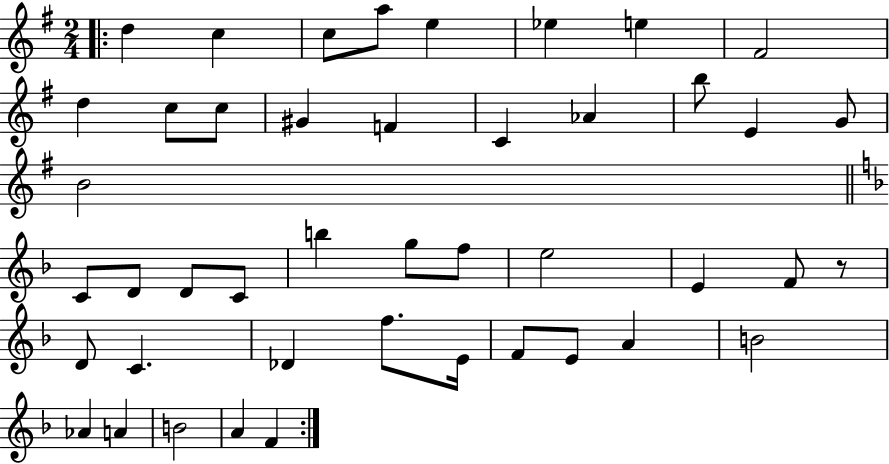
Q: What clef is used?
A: treble